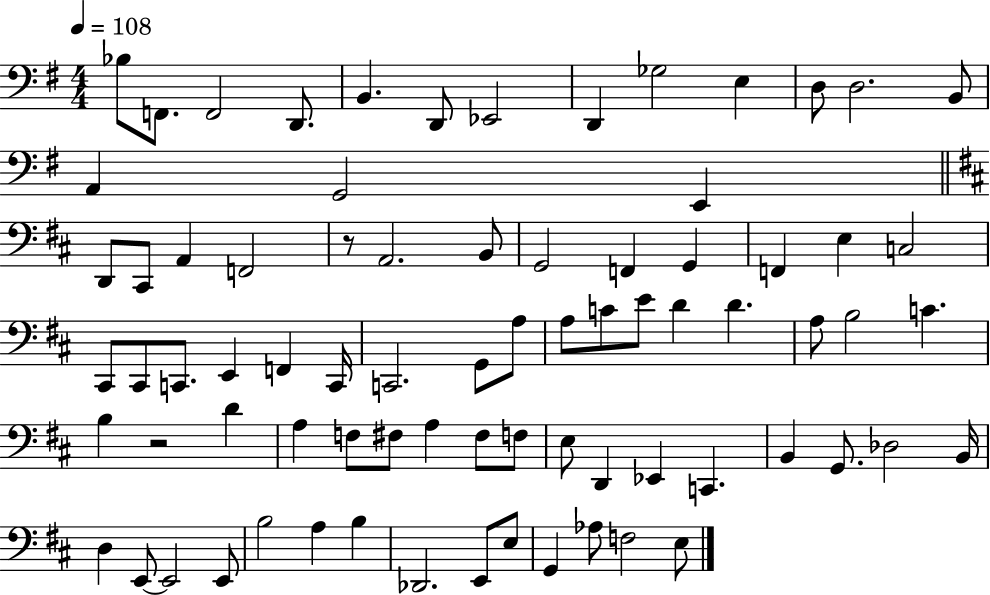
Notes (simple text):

Bb3/e F2/e. F2/h D2/e. B2/q. D2/e Eb2/h D2/q Gb3/h E3/q D3/e D3/h. B2/e A2/q G2/h E2/q D2/e C#2/e A2/q F2/h R/e A2/h. B2/e G2/h F2/q G2/q F2/q E3/q C3/h C#2/e C#2/e C2/e. E2/q F2/q C2/s C2/h. G2/e A3/e A3/e C4/e E4/e D4/q D4/q. A3/e B3/h C4/q. B3/q R/h D4/q A3/q F3/e F#3/e A3/q F#3/e F3/e E3/e D2/q Eb2/q C2/q. B2/q G2/e. Db3/h B2/s D3/q E2/e E2/h E2/e B3/h A3/q B3/q Db2/h. E2/e E3/e G2/q Ab3/e F3/h E3/e